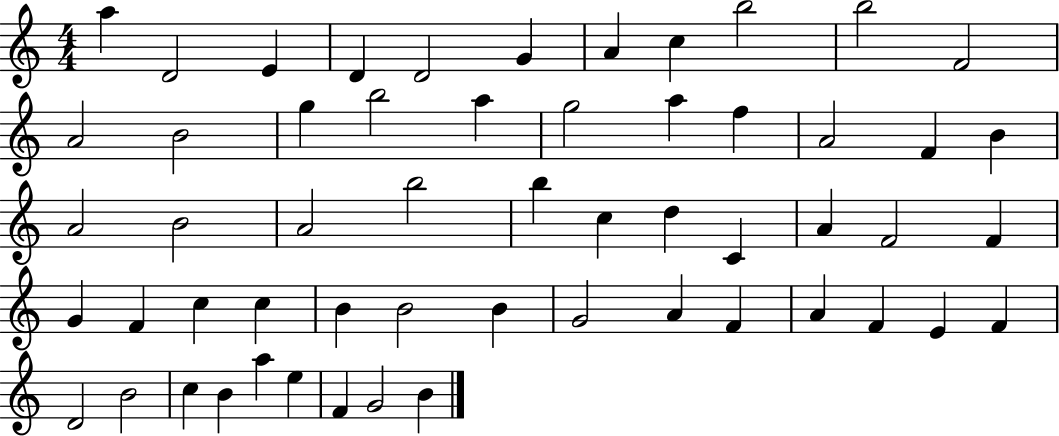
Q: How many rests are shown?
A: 0